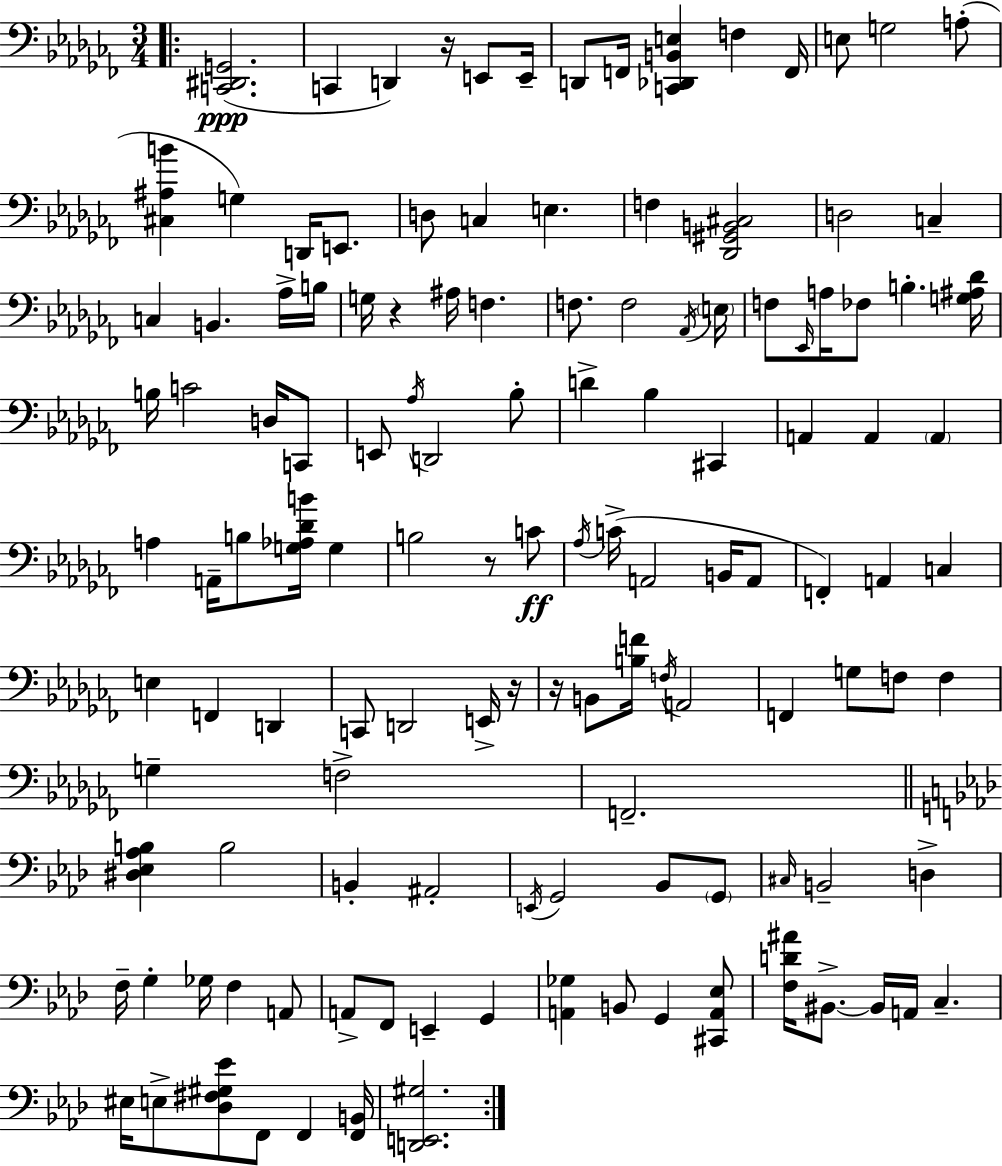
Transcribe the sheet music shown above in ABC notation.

X:1
T:
M:3/4
L:1/8
K:Abm clef=bass
|: (!ppp![=C,,^D,,=G,,]6 | =C,,2 =D,,2) z/2 =E,, !tenuto!=E,,/2 | =D,, =F,,/2 [=C,,_D,,=B,,=E,]2 =F,2 =F,,/2 | =E, =G,4 (.=A, |
[^C,^A,=B]2 =G,2) =D,,/2 =E,,3/2 | =D, =C,2 =E,3 | =F,2 [D,,^G,,=B,,^C,]4 | =D,4 !tenuto!=C,2 |
=C,2 =B,,3 !accent!A,/2 =B,/2 | =G,/2 z2 ^A,/2 =F,3 | =F,3/2 =F,4 {/A,,/2} =E,/2 | =F, {E,,/2} =A,/2 _F, .=B,3 [=G,^A,D]/2 |
=B,/2 =C4 =D,/2 =C,, | =E,, {/A,/2} =D,,4 .B, | !accent!=D2 B,2 ^C,,2 | =A,,2 =A,,2 =A,,2 |
=A,2 !tenuto!=A,,/2 =B, [=G,_A,D=B]/2 =G,2 | =B,4 z !ff!=C | {/A,/2} (!accent!=C/2 =A,,4 =B,,/2 =A,, | .=F,,2) =A,,2 =C,2 |
=E,2 =F,,2 =D,,2 | =C,, =D,,4 !accent!=E,,/2 z/2 | z/2 =B,, [=B,=F]/2 {/=F,/2} =A,,4 | =F,,2 =G, =F, =F,2 |
!tenuto!=G,2 !accent!=F,4 | !tenuto!=F,,6 ||
K:Ab clef=bass
[^D,E,A,=B,]2 =B,4 | .=B,,2 .^A,,4 | {/=E,,/2} G,,4 B,, G,, | {^C,/2} !tenuto!=B,,4 !accent!=D,2 |
!tenuto!F,/2 .G,2 _G,/2 F,2 =A,, | !accent!=A,, F,, !tenuto!=E,,2 G,,2 | [=A,,_G,]2 =B,, =G,,2 [^C,,=A,,E,] | [F,=D^A]/2 !accent!^B,,3/2- ^B,,/2 =A,,/2 !tenuto!C,3 |
^E,/2 !accent!=E, [D,^F,^G,_E] =F,, =F,,2 [=F,,=B,,]/2 | [=D,,=E,,^G,]6 :|